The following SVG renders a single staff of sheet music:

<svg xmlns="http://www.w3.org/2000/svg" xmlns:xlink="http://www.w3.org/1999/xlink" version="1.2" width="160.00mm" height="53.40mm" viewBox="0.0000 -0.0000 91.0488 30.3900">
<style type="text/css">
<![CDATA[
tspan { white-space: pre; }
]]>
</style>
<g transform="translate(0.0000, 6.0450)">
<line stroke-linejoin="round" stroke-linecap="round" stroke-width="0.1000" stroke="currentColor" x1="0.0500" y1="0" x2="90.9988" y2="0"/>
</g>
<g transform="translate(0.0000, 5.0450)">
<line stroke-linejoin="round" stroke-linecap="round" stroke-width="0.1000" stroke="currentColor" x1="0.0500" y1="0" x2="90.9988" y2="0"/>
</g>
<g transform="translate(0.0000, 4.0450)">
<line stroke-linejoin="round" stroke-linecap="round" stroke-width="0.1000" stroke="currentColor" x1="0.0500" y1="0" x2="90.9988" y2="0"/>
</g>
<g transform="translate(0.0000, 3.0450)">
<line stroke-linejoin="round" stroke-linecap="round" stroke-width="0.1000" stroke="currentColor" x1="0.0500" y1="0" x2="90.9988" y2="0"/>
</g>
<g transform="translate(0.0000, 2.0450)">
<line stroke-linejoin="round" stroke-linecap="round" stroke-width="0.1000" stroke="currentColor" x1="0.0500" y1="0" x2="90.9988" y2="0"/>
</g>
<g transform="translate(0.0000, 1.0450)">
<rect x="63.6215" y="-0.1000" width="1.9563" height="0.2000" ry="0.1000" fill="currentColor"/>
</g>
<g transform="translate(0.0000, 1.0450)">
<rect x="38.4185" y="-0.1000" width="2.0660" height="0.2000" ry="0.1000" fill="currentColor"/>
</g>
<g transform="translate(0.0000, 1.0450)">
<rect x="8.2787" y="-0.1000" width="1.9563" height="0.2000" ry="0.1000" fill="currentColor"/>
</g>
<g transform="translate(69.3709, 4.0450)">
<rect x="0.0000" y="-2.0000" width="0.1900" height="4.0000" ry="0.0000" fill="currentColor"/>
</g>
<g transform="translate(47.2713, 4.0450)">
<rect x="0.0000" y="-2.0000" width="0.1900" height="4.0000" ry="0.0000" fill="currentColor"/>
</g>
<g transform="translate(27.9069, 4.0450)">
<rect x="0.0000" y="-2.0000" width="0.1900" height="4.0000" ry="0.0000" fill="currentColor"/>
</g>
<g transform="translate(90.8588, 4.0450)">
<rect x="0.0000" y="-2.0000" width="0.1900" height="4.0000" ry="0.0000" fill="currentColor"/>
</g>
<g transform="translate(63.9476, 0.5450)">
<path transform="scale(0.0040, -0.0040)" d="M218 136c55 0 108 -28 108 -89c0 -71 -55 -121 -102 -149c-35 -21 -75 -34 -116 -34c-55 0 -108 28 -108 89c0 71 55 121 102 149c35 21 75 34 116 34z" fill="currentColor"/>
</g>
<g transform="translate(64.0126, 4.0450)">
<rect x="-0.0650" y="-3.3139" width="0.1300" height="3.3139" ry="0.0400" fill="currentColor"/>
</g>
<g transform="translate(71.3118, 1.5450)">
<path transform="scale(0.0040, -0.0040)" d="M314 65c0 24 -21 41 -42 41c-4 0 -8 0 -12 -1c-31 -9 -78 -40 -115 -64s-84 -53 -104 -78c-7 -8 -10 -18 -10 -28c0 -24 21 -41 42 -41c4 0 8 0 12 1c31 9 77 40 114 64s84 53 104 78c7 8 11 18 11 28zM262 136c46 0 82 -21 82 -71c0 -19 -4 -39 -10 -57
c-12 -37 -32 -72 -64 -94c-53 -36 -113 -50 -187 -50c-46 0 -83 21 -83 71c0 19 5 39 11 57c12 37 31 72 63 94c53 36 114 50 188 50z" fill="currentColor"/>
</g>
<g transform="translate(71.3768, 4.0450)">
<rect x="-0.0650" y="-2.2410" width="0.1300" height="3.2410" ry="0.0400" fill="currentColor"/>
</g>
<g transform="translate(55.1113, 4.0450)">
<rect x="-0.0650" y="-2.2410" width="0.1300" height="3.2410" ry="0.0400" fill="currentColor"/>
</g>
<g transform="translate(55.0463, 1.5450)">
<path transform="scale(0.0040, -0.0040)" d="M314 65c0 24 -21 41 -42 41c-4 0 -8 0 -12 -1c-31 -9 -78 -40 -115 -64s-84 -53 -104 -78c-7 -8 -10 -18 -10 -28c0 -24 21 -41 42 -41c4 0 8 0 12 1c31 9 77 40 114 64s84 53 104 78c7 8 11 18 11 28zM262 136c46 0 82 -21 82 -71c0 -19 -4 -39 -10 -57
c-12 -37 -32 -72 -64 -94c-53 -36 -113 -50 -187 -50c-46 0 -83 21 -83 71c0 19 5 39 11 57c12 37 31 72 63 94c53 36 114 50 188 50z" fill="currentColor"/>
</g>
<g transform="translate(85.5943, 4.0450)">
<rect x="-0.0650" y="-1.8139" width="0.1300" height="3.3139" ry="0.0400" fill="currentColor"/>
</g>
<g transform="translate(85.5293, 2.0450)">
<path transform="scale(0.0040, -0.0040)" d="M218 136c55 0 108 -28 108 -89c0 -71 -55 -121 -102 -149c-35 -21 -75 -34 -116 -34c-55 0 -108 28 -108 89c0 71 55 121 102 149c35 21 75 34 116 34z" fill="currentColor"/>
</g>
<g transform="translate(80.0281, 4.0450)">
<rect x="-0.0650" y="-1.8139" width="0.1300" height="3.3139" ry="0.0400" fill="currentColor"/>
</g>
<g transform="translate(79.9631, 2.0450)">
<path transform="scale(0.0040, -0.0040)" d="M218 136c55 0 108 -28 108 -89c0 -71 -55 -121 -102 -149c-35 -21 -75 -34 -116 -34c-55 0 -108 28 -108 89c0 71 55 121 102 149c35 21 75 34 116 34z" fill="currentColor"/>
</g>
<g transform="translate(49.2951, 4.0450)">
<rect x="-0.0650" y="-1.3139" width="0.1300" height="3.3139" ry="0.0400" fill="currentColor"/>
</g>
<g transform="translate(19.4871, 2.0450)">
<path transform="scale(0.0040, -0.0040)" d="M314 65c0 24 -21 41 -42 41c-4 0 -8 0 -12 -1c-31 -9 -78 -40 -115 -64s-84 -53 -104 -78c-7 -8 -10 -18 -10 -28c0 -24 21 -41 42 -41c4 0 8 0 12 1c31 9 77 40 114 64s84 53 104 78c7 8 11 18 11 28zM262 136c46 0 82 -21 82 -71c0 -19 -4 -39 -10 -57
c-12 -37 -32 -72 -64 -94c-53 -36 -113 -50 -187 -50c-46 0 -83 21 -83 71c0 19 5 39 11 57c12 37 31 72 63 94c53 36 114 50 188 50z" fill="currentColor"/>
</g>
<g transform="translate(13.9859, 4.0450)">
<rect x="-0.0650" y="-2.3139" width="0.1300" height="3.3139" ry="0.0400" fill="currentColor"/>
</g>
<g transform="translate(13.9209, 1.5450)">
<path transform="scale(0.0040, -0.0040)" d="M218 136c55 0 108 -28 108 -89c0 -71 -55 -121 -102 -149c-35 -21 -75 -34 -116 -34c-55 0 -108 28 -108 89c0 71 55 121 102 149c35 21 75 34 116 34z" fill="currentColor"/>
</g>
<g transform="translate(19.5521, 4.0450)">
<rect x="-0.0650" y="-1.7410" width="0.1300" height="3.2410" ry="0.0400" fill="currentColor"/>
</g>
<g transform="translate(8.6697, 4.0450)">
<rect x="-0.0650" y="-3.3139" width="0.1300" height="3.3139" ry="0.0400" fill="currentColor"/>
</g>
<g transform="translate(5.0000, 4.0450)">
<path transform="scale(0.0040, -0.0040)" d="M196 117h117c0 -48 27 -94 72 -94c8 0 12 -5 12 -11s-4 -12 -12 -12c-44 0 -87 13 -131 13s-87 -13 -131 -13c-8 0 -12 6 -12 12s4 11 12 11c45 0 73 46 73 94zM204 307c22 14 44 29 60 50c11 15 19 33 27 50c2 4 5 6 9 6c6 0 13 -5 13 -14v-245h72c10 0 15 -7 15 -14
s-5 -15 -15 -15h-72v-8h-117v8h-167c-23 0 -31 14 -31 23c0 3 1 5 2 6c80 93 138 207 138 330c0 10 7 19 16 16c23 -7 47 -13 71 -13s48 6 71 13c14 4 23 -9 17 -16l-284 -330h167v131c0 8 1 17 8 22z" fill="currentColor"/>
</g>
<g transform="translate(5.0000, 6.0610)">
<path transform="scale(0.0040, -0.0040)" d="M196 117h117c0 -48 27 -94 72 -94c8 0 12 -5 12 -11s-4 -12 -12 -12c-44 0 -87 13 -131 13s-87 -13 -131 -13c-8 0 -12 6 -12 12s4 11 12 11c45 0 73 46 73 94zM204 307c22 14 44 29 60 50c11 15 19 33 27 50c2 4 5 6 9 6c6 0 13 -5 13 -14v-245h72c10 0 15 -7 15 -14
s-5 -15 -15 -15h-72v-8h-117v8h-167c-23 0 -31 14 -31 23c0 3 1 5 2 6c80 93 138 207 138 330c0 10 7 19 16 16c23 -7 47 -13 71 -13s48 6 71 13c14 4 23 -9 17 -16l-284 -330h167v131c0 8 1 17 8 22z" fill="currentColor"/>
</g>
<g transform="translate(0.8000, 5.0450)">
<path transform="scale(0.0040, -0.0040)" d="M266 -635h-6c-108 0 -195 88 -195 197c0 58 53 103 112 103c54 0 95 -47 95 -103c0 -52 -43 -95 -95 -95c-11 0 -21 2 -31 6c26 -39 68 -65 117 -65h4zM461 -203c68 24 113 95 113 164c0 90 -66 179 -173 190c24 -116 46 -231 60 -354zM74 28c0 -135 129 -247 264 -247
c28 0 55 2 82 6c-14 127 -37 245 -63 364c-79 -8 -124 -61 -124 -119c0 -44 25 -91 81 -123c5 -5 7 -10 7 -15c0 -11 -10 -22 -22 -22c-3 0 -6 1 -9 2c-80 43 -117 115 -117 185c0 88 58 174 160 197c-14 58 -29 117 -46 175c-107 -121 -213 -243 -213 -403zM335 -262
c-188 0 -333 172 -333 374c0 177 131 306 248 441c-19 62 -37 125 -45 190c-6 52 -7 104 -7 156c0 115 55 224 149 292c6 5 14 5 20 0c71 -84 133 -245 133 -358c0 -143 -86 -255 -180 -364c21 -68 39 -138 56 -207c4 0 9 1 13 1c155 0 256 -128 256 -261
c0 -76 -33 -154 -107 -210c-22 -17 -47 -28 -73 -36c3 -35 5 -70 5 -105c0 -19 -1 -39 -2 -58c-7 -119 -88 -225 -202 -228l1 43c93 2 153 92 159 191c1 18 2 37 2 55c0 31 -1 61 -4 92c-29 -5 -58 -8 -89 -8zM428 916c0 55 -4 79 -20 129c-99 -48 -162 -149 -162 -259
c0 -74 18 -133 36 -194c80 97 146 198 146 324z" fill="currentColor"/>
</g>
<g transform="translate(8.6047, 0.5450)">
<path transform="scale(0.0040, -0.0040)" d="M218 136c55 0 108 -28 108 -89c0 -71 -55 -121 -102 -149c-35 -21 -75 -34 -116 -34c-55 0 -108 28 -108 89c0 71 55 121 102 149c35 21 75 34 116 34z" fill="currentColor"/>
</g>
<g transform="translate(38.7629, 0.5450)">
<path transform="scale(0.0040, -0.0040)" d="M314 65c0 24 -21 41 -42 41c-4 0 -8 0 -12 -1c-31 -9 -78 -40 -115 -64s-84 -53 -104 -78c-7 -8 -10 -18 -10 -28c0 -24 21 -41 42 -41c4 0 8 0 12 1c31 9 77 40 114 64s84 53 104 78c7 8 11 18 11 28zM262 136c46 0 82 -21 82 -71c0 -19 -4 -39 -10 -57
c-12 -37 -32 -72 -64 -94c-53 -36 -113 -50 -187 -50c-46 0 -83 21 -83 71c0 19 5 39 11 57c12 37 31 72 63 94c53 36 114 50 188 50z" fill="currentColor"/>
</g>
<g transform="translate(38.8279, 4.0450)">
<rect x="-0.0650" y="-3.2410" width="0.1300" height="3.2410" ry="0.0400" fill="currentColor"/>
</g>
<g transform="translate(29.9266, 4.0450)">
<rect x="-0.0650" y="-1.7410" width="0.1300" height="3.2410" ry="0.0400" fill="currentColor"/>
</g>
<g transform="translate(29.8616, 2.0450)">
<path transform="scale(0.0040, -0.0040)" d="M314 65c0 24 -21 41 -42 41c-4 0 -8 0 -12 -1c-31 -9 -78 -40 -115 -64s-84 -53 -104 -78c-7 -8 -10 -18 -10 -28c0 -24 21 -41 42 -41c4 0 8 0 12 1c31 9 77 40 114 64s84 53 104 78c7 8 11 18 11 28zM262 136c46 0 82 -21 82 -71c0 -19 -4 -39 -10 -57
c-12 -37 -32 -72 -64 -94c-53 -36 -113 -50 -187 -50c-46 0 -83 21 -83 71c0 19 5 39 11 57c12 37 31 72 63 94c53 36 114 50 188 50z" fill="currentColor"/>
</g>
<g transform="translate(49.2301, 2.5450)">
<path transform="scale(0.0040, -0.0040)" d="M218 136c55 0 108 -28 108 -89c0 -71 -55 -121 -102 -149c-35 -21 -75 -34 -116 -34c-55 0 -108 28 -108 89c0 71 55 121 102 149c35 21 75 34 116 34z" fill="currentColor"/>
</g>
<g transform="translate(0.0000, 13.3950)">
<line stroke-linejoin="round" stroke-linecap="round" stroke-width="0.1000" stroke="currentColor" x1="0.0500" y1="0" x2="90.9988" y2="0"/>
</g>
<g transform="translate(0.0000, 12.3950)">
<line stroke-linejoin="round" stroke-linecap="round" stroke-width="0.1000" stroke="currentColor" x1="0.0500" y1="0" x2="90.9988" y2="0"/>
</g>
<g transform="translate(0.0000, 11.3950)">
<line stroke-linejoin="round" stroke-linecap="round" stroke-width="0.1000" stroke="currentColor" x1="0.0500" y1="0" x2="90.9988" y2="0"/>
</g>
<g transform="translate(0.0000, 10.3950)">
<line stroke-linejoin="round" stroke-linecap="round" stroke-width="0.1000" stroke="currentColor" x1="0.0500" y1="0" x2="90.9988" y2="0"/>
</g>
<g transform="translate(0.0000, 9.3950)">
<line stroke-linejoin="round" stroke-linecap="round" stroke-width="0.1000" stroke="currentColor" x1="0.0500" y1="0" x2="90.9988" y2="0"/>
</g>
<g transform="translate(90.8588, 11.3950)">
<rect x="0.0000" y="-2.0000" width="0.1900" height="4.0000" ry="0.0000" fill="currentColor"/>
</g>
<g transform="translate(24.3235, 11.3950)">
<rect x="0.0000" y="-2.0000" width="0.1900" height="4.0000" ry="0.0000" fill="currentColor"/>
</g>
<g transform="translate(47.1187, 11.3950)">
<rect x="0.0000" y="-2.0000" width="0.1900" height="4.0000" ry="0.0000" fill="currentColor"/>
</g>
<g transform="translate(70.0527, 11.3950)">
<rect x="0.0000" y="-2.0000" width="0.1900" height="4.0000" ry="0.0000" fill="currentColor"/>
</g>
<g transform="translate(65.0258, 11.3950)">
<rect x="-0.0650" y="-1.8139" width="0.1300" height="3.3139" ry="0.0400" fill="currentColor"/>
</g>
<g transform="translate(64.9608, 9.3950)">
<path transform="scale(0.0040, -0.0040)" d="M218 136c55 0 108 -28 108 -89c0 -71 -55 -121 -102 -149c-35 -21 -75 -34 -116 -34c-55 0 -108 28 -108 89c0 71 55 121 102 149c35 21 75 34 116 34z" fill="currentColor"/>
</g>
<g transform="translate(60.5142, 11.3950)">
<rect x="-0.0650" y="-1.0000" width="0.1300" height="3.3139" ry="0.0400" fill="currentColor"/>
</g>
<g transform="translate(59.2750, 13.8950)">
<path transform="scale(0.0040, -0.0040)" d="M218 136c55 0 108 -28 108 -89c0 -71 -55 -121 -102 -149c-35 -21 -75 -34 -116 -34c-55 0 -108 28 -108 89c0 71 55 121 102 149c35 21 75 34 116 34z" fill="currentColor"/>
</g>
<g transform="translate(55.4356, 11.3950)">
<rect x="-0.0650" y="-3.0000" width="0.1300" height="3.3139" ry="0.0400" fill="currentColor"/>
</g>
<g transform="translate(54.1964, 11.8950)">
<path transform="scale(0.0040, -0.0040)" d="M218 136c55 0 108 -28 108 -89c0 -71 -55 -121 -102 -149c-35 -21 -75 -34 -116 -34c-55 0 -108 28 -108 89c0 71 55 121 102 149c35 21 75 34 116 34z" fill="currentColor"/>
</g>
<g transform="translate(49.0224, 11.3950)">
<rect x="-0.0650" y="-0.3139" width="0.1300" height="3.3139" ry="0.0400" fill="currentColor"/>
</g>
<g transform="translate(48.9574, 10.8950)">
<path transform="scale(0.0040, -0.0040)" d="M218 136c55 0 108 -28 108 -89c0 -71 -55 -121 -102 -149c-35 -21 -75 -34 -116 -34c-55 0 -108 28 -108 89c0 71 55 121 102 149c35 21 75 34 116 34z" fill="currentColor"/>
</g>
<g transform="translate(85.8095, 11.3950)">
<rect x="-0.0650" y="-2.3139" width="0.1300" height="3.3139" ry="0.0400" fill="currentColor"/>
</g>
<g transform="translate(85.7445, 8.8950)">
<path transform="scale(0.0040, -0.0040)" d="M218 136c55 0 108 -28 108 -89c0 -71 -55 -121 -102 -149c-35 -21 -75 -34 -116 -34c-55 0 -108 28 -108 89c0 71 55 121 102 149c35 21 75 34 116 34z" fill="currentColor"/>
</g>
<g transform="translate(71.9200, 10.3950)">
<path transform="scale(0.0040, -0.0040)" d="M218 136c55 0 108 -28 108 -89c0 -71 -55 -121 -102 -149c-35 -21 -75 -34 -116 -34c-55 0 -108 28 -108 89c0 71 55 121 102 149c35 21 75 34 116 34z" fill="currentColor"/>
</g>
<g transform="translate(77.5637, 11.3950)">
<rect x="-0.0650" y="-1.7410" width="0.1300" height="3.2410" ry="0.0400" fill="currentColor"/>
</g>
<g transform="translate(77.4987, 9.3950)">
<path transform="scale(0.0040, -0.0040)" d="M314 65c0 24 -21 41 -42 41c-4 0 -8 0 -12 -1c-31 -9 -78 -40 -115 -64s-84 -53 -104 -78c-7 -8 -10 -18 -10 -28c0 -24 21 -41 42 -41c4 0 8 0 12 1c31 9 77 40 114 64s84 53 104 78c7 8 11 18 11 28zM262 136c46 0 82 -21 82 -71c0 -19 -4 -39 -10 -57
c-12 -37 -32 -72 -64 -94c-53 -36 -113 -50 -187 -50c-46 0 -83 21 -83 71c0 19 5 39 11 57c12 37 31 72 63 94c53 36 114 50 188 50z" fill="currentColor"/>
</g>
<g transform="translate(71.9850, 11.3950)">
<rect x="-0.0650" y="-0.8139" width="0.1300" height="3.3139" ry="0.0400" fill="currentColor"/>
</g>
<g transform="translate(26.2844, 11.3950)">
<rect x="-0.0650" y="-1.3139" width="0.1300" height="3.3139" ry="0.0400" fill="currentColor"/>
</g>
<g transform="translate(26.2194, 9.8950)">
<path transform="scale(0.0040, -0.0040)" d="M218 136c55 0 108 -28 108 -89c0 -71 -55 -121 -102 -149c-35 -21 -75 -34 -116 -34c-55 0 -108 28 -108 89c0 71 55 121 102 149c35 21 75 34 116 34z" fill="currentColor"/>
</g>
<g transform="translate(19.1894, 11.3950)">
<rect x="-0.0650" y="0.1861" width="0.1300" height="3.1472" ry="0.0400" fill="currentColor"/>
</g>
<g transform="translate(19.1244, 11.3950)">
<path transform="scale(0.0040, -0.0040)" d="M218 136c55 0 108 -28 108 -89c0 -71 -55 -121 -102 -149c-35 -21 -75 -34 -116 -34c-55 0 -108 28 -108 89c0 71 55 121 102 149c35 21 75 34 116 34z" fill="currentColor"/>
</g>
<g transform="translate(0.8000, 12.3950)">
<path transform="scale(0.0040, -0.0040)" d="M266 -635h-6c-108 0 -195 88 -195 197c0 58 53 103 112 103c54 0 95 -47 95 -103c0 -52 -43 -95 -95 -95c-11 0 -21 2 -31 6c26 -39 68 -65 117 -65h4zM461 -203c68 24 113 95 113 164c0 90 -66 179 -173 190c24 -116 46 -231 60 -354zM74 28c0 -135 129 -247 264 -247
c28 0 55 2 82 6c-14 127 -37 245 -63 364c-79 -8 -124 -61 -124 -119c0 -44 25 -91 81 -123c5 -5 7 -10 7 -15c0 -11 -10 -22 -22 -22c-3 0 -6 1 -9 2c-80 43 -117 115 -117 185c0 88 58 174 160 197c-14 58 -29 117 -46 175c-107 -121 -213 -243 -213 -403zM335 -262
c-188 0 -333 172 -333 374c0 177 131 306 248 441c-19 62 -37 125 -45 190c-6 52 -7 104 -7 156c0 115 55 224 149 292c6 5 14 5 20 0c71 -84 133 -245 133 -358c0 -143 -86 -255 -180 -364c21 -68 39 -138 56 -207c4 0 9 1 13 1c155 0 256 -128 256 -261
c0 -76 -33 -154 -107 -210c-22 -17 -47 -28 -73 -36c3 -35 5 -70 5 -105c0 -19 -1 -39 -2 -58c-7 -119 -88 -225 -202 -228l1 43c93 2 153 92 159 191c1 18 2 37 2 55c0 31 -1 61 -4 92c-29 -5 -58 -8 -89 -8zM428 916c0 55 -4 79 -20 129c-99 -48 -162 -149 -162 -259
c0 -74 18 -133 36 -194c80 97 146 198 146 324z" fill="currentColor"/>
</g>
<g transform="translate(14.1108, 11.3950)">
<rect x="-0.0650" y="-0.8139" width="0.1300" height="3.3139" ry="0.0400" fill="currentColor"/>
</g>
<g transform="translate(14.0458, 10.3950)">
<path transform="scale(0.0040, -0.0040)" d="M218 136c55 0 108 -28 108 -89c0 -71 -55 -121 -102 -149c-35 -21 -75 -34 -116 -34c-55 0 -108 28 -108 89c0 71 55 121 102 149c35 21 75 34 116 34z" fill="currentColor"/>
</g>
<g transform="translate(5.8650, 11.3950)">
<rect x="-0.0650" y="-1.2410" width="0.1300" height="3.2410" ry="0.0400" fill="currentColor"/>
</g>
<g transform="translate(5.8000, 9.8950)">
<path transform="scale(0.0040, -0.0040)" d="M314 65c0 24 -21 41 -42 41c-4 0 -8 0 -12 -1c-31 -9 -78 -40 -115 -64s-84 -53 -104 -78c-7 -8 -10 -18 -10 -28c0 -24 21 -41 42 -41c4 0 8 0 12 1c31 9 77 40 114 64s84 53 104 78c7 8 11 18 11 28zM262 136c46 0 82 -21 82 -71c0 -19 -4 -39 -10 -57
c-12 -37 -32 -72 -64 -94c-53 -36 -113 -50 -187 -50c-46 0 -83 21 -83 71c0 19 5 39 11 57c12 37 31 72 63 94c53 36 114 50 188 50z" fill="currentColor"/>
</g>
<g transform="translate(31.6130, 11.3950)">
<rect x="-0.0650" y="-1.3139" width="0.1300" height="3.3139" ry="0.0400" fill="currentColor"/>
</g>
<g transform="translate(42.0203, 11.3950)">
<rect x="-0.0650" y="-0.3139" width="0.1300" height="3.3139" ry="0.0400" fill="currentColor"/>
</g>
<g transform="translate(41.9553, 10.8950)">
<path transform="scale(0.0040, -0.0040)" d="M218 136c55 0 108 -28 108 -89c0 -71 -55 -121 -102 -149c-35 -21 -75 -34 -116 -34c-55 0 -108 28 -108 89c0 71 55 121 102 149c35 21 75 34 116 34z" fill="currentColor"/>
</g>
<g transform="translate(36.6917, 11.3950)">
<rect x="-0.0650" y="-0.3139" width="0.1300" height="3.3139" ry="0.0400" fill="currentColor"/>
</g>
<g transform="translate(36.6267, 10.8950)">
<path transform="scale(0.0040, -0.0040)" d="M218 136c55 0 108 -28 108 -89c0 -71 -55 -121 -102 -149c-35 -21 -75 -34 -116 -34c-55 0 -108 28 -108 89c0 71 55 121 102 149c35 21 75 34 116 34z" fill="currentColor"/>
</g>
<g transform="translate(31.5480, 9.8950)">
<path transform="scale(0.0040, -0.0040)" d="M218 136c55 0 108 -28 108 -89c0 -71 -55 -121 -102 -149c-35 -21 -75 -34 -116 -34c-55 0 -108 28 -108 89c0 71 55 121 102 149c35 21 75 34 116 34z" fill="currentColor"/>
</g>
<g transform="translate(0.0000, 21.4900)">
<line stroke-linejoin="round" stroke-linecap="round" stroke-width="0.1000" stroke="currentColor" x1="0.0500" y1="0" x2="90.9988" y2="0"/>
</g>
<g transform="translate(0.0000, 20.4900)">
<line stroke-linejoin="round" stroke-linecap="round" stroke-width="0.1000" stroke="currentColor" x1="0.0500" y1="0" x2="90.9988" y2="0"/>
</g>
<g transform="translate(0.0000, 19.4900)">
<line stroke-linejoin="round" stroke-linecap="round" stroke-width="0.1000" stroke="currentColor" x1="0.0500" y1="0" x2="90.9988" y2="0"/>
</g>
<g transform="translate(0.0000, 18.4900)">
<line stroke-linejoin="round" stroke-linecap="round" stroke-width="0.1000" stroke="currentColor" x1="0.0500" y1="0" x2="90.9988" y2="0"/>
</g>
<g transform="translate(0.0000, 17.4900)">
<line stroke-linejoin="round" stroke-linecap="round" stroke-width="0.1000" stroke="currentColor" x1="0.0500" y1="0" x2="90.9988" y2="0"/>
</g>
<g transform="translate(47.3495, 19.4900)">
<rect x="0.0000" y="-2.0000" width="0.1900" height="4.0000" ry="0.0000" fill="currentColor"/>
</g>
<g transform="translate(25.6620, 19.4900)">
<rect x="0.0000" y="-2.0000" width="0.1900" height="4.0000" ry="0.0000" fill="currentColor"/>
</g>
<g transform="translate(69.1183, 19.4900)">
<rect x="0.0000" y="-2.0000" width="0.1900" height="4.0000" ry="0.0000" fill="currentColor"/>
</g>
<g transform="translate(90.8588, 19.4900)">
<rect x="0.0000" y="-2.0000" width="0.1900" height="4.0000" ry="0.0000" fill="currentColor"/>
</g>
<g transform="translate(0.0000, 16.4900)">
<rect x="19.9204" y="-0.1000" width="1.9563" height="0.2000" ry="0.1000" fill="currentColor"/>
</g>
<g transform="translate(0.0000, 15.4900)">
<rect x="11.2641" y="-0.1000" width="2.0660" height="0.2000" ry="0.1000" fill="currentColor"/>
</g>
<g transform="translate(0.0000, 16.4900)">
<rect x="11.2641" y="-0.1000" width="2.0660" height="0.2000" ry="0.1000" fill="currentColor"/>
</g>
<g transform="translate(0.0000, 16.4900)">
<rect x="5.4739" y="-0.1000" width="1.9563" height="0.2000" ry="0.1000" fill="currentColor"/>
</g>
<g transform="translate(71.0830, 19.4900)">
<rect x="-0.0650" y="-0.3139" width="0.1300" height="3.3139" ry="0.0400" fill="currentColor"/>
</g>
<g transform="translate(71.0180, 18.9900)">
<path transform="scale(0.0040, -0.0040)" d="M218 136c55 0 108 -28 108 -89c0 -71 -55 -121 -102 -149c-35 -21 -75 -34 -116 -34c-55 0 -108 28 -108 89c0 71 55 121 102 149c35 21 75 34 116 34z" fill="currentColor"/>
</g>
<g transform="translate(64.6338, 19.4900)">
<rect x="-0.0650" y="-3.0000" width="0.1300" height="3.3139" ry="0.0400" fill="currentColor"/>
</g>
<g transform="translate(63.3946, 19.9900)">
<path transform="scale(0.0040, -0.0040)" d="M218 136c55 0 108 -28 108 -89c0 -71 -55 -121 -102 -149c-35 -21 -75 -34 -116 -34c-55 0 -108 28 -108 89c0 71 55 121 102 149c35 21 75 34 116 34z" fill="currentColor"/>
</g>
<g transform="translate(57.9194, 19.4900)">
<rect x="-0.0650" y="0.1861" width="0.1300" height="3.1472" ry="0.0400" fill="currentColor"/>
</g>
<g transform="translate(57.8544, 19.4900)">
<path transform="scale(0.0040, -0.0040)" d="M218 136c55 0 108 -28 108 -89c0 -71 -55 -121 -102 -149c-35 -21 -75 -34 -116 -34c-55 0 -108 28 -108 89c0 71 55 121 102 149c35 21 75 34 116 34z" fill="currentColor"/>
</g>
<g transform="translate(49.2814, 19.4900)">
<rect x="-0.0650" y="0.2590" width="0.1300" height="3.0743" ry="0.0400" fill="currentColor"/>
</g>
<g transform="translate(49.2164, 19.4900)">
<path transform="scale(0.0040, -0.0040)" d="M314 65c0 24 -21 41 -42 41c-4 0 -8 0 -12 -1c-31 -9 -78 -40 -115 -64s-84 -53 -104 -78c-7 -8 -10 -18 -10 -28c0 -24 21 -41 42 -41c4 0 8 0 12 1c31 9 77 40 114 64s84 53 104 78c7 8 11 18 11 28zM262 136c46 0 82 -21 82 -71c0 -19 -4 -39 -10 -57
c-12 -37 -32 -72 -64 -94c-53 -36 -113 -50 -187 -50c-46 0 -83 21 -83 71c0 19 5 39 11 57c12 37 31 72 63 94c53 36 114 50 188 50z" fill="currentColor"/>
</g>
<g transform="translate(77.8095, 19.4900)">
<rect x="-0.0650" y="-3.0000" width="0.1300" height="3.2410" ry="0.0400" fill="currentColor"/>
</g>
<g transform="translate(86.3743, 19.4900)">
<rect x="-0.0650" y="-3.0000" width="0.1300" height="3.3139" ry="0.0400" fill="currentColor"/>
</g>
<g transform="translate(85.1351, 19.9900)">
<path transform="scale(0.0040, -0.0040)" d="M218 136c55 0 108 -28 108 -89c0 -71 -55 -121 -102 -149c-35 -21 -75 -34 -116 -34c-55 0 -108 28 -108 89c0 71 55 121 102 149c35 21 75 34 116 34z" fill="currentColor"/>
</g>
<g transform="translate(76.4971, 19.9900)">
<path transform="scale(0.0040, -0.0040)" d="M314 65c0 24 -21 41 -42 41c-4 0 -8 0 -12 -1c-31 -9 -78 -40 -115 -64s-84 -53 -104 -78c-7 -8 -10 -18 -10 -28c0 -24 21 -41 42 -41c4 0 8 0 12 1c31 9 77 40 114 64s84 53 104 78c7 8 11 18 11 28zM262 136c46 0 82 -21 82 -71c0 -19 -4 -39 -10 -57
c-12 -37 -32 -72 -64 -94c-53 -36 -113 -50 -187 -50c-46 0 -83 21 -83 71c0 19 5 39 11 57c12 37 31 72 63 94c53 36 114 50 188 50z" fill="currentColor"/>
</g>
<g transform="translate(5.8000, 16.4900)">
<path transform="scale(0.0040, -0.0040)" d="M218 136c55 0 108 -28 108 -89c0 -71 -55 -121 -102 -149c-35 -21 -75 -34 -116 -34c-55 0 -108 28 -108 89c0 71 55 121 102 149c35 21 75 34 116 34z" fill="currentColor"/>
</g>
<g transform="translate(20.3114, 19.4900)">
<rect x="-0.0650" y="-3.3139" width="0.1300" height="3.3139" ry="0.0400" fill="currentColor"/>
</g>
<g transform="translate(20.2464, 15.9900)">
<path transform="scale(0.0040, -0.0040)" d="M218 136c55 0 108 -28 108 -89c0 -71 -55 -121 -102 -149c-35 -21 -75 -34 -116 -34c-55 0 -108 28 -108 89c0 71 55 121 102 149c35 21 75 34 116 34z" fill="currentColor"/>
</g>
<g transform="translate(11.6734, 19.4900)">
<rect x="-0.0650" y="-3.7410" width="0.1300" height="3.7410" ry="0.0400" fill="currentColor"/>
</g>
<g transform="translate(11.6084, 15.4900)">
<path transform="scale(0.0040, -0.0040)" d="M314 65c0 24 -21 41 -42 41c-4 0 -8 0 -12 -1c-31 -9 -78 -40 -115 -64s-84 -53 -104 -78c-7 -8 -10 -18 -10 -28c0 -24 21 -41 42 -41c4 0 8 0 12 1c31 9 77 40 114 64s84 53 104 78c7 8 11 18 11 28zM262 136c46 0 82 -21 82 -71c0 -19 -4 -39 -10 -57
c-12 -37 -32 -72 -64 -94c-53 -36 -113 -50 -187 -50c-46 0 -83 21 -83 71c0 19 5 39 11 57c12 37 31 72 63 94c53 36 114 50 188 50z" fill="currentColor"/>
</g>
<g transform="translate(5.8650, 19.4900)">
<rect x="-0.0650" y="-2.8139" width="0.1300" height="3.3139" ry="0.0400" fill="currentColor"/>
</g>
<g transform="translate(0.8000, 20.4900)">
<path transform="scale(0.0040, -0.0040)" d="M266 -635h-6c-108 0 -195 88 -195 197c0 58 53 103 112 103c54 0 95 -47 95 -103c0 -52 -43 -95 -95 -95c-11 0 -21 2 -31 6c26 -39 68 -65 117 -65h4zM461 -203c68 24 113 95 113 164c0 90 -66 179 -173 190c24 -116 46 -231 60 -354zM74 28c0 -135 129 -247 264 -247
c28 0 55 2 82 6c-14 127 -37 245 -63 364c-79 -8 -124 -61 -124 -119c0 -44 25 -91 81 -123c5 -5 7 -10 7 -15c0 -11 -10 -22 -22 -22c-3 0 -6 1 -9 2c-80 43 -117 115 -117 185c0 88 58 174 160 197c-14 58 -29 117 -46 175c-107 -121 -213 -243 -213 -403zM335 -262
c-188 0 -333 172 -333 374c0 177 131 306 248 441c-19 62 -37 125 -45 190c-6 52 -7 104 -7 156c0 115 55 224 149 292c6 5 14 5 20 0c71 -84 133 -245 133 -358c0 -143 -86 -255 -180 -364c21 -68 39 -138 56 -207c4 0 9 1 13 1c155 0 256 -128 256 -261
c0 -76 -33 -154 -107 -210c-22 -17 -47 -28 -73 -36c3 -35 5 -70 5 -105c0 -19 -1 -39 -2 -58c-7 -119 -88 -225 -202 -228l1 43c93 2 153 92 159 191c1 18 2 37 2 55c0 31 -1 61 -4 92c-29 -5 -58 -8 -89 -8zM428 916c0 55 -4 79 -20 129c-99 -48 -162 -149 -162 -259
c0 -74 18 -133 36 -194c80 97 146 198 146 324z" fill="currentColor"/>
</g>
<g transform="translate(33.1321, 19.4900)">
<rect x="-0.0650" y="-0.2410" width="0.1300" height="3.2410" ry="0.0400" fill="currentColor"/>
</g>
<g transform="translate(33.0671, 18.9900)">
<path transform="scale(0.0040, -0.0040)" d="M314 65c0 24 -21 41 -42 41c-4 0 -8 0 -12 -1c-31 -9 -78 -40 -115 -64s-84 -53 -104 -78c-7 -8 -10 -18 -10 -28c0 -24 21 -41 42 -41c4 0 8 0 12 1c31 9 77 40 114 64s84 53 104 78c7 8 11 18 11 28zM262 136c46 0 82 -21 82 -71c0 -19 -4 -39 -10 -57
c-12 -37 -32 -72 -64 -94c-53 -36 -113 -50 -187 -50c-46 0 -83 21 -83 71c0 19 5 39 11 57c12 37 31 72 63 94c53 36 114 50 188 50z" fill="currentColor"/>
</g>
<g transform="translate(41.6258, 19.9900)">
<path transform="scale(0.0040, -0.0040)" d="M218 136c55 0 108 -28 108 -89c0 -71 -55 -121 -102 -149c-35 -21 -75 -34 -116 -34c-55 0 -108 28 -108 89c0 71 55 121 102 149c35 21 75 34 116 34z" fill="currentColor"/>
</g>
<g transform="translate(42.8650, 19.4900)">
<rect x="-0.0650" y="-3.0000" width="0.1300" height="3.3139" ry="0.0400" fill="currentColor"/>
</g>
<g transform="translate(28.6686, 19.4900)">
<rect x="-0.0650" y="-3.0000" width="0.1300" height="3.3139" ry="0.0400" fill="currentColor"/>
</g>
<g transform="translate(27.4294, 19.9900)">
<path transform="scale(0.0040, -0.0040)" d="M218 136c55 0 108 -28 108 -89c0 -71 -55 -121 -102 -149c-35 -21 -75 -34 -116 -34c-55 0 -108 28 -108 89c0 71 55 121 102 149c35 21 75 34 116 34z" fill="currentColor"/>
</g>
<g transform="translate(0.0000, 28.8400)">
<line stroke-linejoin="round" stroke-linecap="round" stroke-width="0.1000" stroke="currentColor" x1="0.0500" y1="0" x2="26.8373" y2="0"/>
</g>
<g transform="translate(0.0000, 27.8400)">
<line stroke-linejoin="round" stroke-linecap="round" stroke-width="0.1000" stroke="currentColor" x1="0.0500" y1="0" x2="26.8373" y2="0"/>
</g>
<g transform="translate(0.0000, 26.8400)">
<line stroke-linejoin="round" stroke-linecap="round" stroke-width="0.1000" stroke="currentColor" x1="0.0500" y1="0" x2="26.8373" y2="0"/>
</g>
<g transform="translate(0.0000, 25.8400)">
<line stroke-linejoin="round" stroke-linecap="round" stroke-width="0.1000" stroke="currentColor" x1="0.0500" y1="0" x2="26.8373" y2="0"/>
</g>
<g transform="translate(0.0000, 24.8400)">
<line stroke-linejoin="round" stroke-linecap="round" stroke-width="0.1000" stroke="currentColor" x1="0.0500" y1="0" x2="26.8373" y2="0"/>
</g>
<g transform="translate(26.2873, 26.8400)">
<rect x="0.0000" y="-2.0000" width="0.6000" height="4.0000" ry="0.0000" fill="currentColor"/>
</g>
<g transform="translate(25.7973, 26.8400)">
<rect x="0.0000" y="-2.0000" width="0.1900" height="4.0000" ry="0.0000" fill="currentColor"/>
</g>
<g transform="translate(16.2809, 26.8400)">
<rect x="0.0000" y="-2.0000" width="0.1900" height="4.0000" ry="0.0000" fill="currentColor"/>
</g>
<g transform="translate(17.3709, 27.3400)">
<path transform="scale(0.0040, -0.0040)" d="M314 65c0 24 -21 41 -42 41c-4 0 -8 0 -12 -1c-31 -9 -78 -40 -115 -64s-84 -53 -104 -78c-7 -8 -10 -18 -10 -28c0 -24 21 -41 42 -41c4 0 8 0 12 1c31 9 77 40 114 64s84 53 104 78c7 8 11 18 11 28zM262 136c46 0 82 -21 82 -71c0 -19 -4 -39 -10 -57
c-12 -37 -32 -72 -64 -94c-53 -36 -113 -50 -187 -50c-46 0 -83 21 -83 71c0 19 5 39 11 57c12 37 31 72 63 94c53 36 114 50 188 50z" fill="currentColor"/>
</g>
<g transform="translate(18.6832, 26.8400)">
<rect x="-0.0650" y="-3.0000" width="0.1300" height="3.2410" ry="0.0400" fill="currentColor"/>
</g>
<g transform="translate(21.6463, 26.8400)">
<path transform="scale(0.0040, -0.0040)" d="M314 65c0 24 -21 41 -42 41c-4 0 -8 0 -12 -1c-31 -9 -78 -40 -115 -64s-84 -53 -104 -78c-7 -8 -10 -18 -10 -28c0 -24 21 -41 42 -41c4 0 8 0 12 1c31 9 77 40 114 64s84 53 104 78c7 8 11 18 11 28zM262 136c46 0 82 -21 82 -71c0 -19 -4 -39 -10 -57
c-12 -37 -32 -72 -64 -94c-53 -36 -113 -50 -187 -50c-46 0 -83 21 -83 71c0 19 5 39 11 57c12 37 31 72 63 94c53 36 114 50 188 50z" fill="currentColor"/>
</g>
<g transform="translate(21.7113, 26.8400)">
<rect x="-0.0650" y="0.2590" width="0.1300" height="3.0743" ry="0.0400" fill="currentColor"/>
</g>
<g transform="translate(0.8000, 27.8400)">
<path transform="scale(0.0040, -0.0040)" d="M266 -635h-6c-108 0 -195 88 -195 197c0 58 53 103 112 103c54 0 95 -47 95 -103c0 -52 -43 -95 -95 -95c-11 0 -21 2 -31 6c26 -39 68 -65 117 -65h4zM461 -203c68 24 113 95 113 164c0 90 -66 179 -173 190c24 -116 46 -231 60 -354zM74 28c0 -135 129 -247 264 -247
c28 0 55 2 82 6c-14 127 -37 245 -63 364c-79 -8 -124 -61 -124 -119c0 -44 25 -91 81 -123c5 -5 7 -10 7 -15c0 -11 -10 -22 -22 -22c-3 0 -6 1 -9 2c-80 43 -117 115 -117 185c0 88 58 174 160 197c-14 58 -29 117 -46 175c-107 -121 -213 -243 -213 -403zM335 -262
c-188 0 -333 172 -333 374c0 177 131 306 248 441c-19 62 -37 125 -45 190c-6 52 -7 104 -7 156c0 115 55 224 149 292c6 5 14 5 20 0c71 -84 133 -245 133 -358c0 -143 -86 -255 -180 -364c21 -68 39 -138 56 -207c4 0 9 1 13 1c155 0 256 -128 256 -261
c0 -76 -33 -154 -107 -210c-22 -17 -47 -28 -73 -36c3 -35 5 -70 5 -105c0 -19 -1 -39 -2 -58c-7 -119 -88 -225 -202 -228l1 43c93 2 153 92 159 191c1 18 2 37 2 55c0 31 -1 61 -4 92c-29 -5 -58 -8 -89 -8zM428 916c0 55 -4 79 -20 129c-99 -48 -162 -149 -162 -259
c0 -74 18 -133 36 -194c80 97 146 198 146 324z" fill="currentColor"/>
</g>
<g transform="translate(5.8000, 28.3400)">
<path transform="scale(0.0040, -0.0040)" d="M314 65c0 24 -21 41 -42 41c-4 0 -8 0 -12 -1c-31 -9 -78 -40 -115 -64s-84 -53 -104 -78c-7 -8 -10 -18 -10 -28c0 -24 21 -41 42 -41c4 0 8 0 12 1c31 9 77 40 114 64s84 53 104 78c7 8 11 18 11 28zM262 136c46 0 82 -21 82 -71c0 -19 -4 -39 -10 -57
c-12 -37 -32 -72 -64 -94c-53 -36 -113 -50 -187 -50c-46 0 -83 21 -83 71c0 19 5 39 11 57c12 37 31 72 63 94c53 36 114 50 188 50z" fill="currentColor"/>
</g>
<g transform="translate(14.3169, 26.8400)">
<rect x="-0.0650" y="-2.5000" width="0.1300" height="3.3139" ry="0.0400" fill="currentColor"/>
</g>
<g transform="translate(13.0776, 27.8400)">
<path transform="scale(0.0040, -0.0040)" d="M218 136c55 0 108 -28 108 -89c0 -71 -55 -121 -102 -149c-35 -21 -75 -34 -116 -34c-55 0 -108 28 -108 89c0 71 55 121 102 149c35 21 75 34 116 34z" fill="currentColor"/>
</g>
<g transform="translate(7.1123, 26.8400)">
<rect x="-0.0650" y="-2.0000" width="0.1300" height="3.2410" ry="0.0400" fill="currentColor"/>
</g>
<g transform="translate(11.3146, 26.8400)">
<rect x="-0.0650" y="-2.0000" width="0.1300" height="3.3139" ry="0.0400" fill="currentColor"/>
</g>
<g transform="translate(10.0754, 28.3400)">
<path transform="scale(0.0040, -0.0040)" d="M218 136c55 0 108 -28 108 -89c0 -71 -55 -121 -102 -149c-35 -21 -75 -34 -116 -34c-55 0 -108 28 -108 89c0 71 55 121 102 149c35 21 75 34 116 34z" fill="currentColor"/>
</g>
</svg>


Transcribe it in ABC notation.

X:1
T:
M:4/4
L:1/8
K:C
b2 g2 f4 | f4 b4 | e2 g4 b2 | g4 f2 f2 |
e4 d2 B2 | e2 e2 c2 c2 | c2 A2 D2 f2 | d2 f4 g2 |
a2 c'4 b2 | A2 c4 A2 | B4 B2 A2 | c2 A4 A2 |
F4 F2 G2 | A4 B4 |]